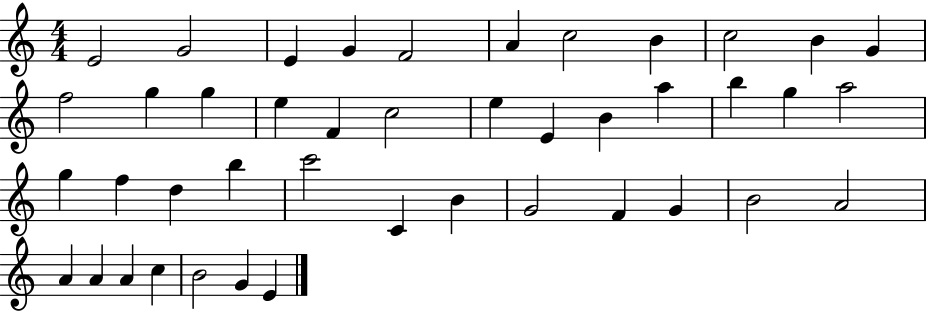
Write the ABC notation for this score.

X:1
T:
M:4/4
L:1/8
K:C
E4 G4 | E2 G2 F4 | A2 c4 B2 | c4 B2 G2 |
f4 g2 g2 | e2 F2 c4 | e2 E2 B2 a2 | b2 g2 a4 |
g2 f2 d2 b2 | c'4 C2 B2 | G4 F2 G2 | B4 A4 |
A2 A2 A2 c2 | B4 G2 E2 |]